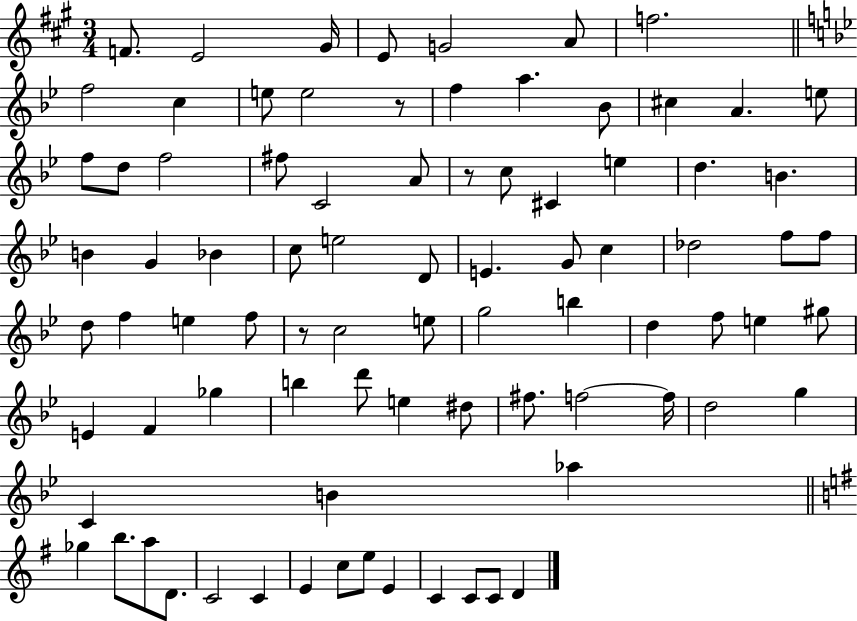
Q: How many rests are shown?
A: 3